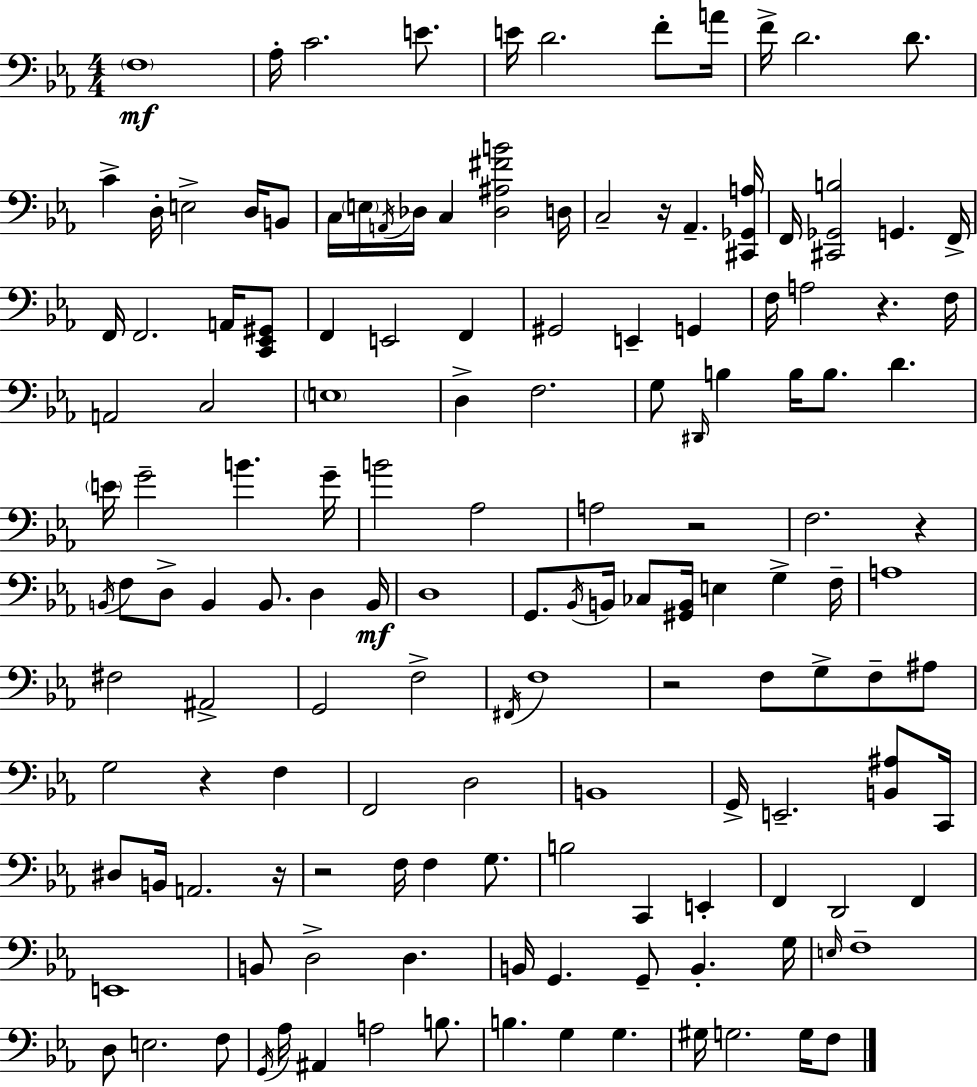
F3/w Ab3/s C4/h. E4/e. E4/s D4/h. F4/e A4/s F4/s D4/h. D4/e. C4/q D3/s E3/h D3/s B2/e C3/s E3/s {A2/s} Db3/s C3/q [Db3,A#3,F#4,B4]/h D3/s C3/h R/s Ab2/q. [C#2,Gb2,A3]/s F2/s [C#2,Gb2,B3]/h G2/q. F2/s F2/s F2/h. A2/s [C2,Eb2,G#2]/e F2/q E2/h F2/q G#2/h E2/q G2/q F3/s A3/h R/q. F3/s A2/h C3/h E3/w D3/q F3/h. G3/e {D#2/s} B3/q B3/s B3/e. D4/q. E4/s G4/h B4/q. G4/s B4/h Ab3/h A3/h R/h F3/h. R/q {B2/s} F3/e D3/e B2/q B2/e. D3/q B2/s D3/w G2/e. {Bb2/s} B2/s Cb3/e [G#2,B2]/s E3/q G3/q F3/s A3/w F#3/h A#2/h G2/h F3/h {F#2/s} F3/w R/h F3/e G3/e F3/e A#3/e G3/h R/q F3/q F2/h D3/h B2/w G2/s E2/h. [B2,A#3]/e C2/s D#3/e B2/s A2/h. R/s R/h F3/s F3/q G3/e. B3/h C2/q E2/q F2/q D2/h F2/q E2/w B2/e D3/h D3/q. B2/s G2/q. G2/e B2/q. G3/s {E3/s} F3/w D3/e E3/h. F3/e {G2/s} Ab3/s A#2/q A3/h B3/e. B3/q. G3/q G3/q. G#3/s G3/h. G3/s F3/e